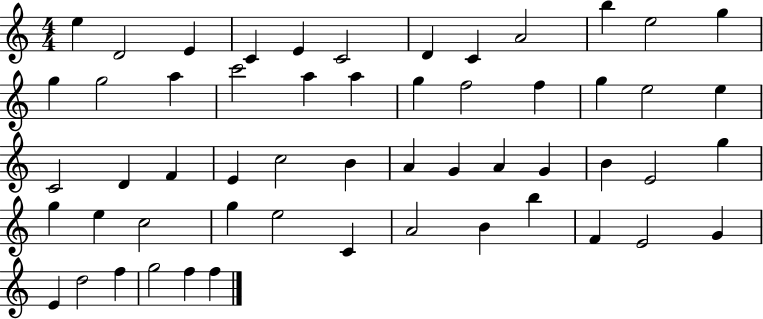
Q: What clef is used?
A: treble